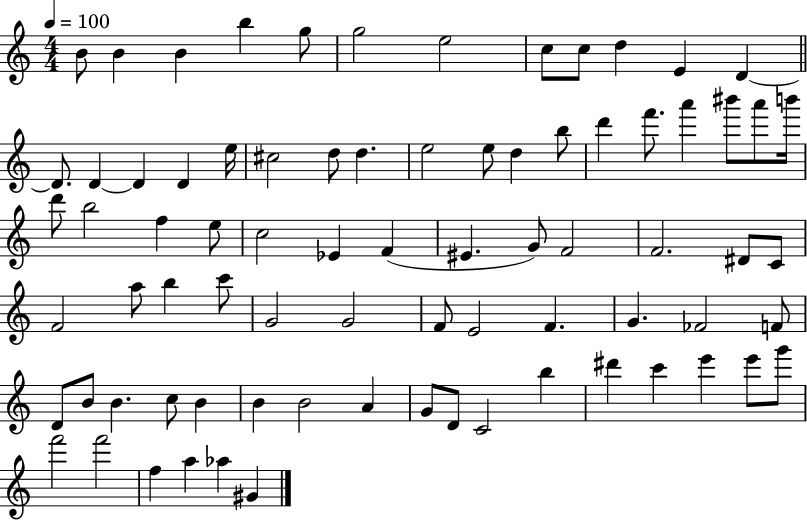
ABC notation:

X:1
T:
M:4/4
L:1/8
Q:1/4=100
K:C
B B2 B2 b2 g | g4 e4 | c c d2 E2 D2- ||
K:Am
D3/2 D2- D2 D2 e/2 | ^c4 d d3 | e4 e d2 b | d'2 f'3/2 a'2 ^b' a' =b'/2 |
d' b4 f2 e | c4 _E2 (F2 | ^E3 G) F4 | F6 ^D C |
F4 a b2 c' | G4 G4 | F E4 F3 | G3 _F4 =F |
D B B3 c B2 | B2 B4 A2 | G D C4 b2 | ^d'2 c'2 e'2 e' g' |
f'4 f'4 | f2 a2 _a2 ^G2 |]